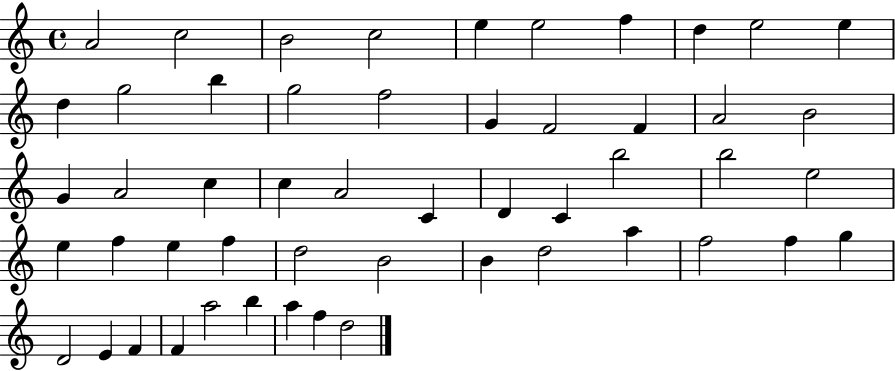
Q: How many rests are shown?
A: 0